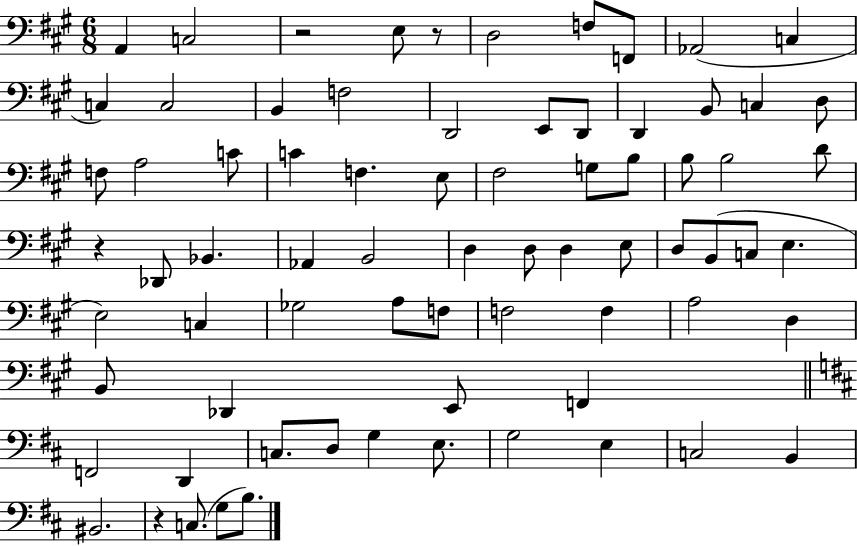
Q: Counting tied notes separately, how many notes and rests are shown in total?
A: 74